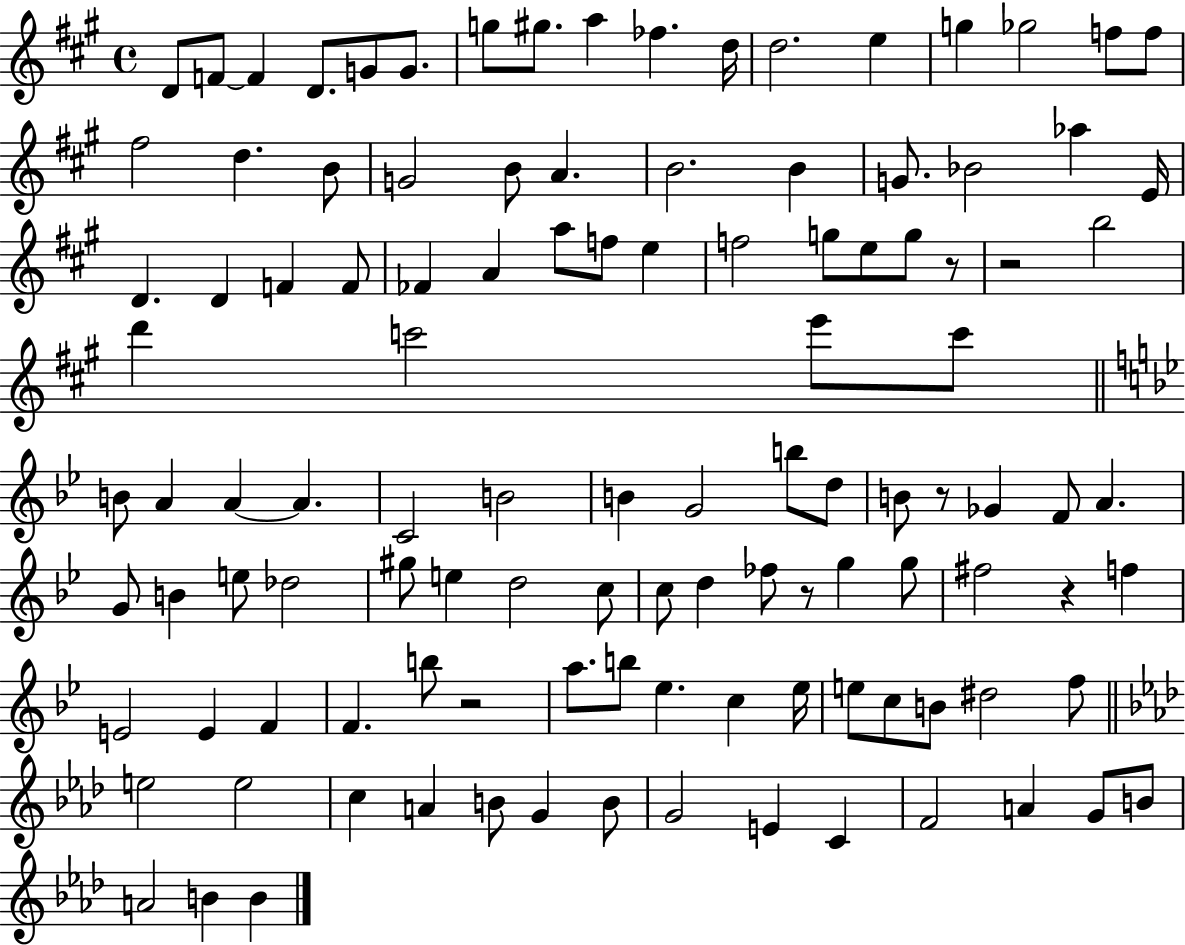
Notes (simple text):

D4/e F4/e F4/q D4/e. G4/e G4/e. G5/e G#5/e. A5/q Fb5/q. D5/s D5/h. E5/q G5/q Gb5/h F5/e F5/e F#5/h D5/q. B4/e G4/h B4/e A4/q. B4/h. B4/q G4/e. Bb4/h Ab5/q E4/s D4/q. D4/q F4/q F4/e Fb4/q A4/q A5/e F5/e E5/q F5/h G5/e E5/e G5/e R/e R/h B5/h D6/q C6/h E6/e C6/e B4/e A4/q A4/q A4/q. C4/h B4/h B4/q G4/h B5/e D5/e B4/e R/e Gb4/q F4/e A4/q. G4/e B4/q E5/e Db5/h G#5/e E5/q D5/h C5/e C5/e D5/q Fb5/e R/e G5/q G5/e F#5/h R/q F5/q E4/h E4/q F4/q F4/q. B5/e R/h A5/e. B5/e Eb5/q. C5/q Eb5/s E5/e C5/e B4/e D#5/h F5/e E5/h E5/h C5/q A4/q B4/e G4/q B4/e G4/h E4/q C4/q F4/h A4/q G4/e B4/e A4/h B4/q B4/q